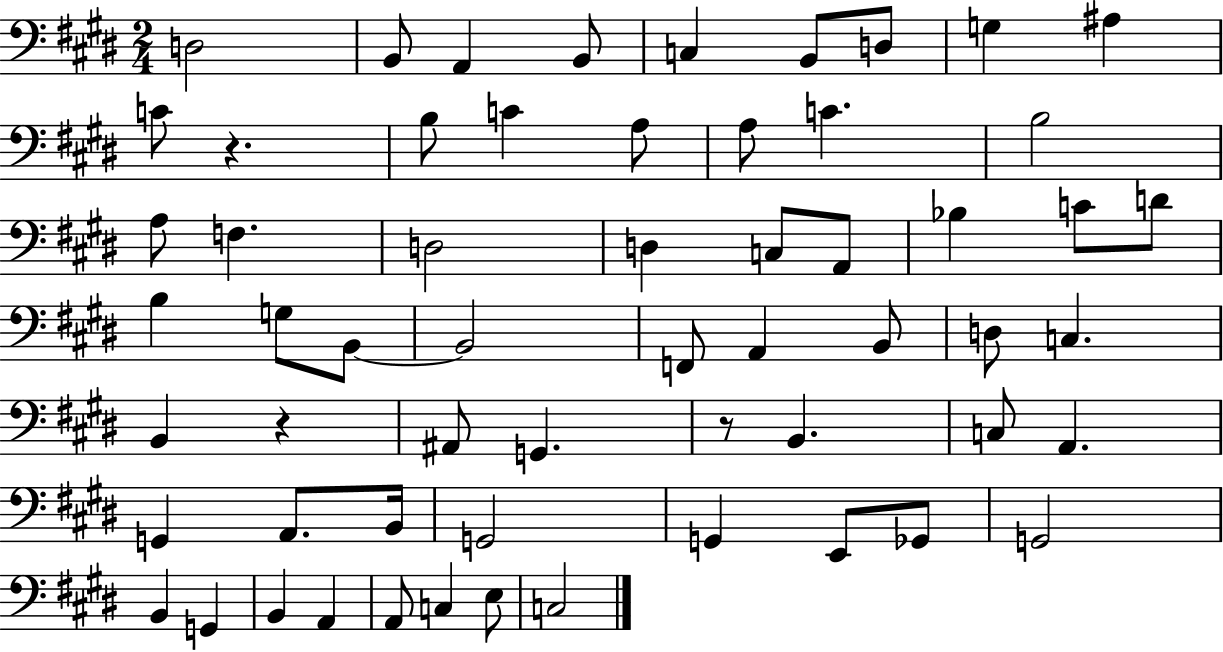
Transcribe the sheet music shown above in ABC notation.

X:1
T:
M:2/4
L:1/8
K:E clef=bass
=D,4 | B,, A,,2 B,, | =C,2 B,, =D, | =G,2 ^A,2 |
=C z3 | B, =C2 A, | A, =C3 | B,4 |
A, =F,3 | =D,4 | =D,2 =C, A,, | _B,2 =C =D |
B,2 =G, B,,- | B,,4 | =F,, A,,2 B,, | =D, =C,3 |
B,,2 z2 | ^A,, =G,,3 | z B,,3 | =C, A,,3 |
=G,,2 A,,3/2 B,,/2 | =G,,4 | =G,,2 E,, _G,, | =G,,4 |
B,,2 =G,,2 | B,,2 A,,2 | A,, =C,2 E, | =C,4 |]